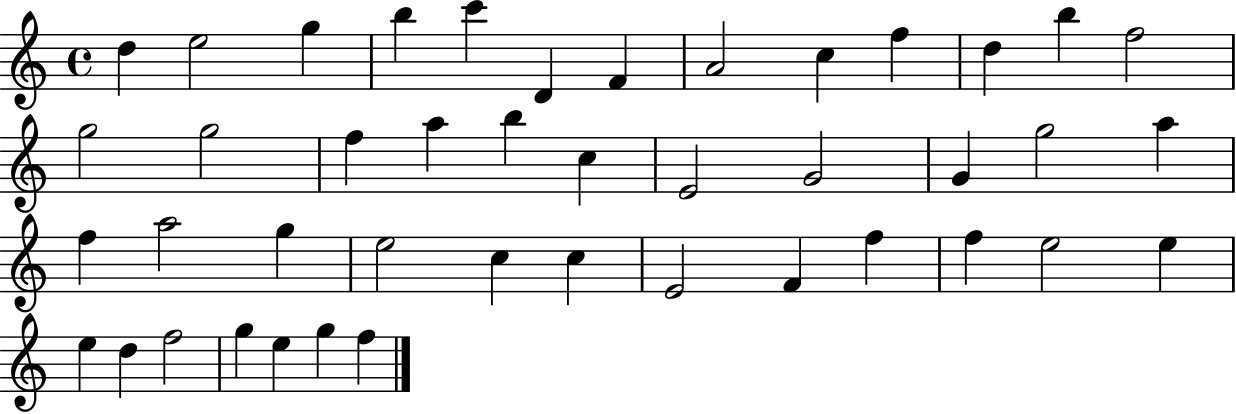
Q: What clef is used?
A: treble